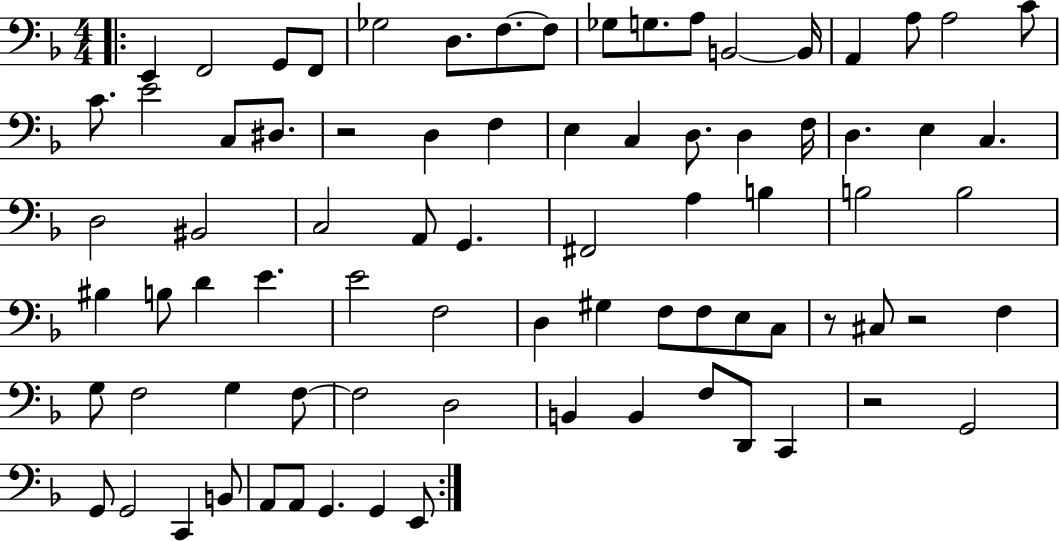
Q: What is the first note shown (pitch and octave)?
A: E2